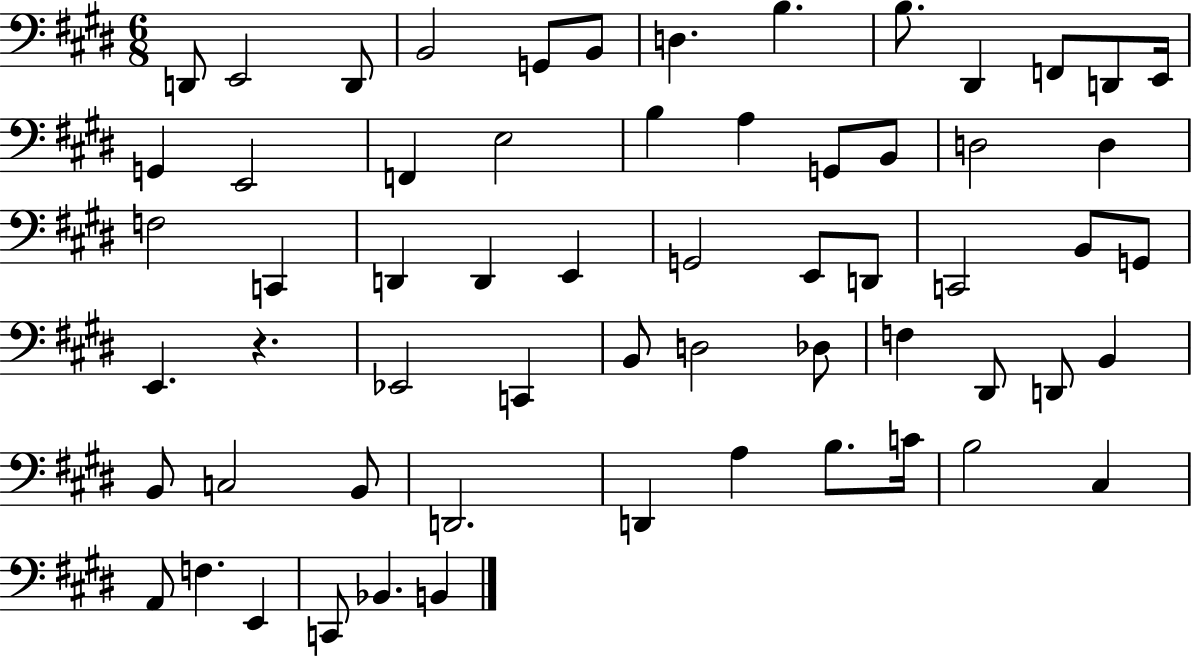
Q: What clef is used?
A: bass